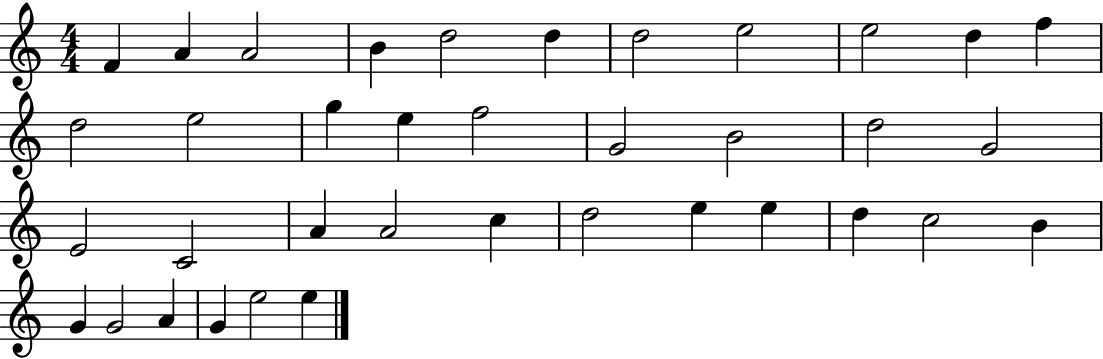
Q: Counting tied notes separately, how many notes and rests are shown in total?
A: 37